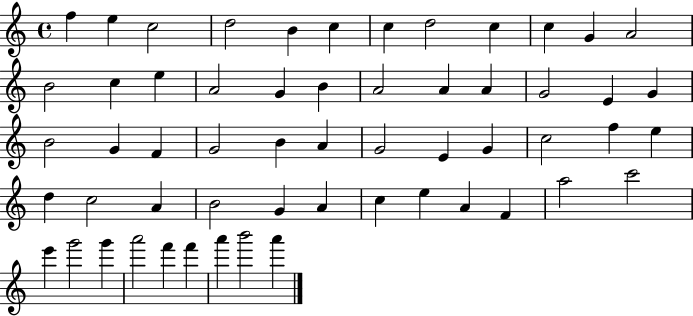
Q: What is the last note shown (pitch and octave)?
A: A6